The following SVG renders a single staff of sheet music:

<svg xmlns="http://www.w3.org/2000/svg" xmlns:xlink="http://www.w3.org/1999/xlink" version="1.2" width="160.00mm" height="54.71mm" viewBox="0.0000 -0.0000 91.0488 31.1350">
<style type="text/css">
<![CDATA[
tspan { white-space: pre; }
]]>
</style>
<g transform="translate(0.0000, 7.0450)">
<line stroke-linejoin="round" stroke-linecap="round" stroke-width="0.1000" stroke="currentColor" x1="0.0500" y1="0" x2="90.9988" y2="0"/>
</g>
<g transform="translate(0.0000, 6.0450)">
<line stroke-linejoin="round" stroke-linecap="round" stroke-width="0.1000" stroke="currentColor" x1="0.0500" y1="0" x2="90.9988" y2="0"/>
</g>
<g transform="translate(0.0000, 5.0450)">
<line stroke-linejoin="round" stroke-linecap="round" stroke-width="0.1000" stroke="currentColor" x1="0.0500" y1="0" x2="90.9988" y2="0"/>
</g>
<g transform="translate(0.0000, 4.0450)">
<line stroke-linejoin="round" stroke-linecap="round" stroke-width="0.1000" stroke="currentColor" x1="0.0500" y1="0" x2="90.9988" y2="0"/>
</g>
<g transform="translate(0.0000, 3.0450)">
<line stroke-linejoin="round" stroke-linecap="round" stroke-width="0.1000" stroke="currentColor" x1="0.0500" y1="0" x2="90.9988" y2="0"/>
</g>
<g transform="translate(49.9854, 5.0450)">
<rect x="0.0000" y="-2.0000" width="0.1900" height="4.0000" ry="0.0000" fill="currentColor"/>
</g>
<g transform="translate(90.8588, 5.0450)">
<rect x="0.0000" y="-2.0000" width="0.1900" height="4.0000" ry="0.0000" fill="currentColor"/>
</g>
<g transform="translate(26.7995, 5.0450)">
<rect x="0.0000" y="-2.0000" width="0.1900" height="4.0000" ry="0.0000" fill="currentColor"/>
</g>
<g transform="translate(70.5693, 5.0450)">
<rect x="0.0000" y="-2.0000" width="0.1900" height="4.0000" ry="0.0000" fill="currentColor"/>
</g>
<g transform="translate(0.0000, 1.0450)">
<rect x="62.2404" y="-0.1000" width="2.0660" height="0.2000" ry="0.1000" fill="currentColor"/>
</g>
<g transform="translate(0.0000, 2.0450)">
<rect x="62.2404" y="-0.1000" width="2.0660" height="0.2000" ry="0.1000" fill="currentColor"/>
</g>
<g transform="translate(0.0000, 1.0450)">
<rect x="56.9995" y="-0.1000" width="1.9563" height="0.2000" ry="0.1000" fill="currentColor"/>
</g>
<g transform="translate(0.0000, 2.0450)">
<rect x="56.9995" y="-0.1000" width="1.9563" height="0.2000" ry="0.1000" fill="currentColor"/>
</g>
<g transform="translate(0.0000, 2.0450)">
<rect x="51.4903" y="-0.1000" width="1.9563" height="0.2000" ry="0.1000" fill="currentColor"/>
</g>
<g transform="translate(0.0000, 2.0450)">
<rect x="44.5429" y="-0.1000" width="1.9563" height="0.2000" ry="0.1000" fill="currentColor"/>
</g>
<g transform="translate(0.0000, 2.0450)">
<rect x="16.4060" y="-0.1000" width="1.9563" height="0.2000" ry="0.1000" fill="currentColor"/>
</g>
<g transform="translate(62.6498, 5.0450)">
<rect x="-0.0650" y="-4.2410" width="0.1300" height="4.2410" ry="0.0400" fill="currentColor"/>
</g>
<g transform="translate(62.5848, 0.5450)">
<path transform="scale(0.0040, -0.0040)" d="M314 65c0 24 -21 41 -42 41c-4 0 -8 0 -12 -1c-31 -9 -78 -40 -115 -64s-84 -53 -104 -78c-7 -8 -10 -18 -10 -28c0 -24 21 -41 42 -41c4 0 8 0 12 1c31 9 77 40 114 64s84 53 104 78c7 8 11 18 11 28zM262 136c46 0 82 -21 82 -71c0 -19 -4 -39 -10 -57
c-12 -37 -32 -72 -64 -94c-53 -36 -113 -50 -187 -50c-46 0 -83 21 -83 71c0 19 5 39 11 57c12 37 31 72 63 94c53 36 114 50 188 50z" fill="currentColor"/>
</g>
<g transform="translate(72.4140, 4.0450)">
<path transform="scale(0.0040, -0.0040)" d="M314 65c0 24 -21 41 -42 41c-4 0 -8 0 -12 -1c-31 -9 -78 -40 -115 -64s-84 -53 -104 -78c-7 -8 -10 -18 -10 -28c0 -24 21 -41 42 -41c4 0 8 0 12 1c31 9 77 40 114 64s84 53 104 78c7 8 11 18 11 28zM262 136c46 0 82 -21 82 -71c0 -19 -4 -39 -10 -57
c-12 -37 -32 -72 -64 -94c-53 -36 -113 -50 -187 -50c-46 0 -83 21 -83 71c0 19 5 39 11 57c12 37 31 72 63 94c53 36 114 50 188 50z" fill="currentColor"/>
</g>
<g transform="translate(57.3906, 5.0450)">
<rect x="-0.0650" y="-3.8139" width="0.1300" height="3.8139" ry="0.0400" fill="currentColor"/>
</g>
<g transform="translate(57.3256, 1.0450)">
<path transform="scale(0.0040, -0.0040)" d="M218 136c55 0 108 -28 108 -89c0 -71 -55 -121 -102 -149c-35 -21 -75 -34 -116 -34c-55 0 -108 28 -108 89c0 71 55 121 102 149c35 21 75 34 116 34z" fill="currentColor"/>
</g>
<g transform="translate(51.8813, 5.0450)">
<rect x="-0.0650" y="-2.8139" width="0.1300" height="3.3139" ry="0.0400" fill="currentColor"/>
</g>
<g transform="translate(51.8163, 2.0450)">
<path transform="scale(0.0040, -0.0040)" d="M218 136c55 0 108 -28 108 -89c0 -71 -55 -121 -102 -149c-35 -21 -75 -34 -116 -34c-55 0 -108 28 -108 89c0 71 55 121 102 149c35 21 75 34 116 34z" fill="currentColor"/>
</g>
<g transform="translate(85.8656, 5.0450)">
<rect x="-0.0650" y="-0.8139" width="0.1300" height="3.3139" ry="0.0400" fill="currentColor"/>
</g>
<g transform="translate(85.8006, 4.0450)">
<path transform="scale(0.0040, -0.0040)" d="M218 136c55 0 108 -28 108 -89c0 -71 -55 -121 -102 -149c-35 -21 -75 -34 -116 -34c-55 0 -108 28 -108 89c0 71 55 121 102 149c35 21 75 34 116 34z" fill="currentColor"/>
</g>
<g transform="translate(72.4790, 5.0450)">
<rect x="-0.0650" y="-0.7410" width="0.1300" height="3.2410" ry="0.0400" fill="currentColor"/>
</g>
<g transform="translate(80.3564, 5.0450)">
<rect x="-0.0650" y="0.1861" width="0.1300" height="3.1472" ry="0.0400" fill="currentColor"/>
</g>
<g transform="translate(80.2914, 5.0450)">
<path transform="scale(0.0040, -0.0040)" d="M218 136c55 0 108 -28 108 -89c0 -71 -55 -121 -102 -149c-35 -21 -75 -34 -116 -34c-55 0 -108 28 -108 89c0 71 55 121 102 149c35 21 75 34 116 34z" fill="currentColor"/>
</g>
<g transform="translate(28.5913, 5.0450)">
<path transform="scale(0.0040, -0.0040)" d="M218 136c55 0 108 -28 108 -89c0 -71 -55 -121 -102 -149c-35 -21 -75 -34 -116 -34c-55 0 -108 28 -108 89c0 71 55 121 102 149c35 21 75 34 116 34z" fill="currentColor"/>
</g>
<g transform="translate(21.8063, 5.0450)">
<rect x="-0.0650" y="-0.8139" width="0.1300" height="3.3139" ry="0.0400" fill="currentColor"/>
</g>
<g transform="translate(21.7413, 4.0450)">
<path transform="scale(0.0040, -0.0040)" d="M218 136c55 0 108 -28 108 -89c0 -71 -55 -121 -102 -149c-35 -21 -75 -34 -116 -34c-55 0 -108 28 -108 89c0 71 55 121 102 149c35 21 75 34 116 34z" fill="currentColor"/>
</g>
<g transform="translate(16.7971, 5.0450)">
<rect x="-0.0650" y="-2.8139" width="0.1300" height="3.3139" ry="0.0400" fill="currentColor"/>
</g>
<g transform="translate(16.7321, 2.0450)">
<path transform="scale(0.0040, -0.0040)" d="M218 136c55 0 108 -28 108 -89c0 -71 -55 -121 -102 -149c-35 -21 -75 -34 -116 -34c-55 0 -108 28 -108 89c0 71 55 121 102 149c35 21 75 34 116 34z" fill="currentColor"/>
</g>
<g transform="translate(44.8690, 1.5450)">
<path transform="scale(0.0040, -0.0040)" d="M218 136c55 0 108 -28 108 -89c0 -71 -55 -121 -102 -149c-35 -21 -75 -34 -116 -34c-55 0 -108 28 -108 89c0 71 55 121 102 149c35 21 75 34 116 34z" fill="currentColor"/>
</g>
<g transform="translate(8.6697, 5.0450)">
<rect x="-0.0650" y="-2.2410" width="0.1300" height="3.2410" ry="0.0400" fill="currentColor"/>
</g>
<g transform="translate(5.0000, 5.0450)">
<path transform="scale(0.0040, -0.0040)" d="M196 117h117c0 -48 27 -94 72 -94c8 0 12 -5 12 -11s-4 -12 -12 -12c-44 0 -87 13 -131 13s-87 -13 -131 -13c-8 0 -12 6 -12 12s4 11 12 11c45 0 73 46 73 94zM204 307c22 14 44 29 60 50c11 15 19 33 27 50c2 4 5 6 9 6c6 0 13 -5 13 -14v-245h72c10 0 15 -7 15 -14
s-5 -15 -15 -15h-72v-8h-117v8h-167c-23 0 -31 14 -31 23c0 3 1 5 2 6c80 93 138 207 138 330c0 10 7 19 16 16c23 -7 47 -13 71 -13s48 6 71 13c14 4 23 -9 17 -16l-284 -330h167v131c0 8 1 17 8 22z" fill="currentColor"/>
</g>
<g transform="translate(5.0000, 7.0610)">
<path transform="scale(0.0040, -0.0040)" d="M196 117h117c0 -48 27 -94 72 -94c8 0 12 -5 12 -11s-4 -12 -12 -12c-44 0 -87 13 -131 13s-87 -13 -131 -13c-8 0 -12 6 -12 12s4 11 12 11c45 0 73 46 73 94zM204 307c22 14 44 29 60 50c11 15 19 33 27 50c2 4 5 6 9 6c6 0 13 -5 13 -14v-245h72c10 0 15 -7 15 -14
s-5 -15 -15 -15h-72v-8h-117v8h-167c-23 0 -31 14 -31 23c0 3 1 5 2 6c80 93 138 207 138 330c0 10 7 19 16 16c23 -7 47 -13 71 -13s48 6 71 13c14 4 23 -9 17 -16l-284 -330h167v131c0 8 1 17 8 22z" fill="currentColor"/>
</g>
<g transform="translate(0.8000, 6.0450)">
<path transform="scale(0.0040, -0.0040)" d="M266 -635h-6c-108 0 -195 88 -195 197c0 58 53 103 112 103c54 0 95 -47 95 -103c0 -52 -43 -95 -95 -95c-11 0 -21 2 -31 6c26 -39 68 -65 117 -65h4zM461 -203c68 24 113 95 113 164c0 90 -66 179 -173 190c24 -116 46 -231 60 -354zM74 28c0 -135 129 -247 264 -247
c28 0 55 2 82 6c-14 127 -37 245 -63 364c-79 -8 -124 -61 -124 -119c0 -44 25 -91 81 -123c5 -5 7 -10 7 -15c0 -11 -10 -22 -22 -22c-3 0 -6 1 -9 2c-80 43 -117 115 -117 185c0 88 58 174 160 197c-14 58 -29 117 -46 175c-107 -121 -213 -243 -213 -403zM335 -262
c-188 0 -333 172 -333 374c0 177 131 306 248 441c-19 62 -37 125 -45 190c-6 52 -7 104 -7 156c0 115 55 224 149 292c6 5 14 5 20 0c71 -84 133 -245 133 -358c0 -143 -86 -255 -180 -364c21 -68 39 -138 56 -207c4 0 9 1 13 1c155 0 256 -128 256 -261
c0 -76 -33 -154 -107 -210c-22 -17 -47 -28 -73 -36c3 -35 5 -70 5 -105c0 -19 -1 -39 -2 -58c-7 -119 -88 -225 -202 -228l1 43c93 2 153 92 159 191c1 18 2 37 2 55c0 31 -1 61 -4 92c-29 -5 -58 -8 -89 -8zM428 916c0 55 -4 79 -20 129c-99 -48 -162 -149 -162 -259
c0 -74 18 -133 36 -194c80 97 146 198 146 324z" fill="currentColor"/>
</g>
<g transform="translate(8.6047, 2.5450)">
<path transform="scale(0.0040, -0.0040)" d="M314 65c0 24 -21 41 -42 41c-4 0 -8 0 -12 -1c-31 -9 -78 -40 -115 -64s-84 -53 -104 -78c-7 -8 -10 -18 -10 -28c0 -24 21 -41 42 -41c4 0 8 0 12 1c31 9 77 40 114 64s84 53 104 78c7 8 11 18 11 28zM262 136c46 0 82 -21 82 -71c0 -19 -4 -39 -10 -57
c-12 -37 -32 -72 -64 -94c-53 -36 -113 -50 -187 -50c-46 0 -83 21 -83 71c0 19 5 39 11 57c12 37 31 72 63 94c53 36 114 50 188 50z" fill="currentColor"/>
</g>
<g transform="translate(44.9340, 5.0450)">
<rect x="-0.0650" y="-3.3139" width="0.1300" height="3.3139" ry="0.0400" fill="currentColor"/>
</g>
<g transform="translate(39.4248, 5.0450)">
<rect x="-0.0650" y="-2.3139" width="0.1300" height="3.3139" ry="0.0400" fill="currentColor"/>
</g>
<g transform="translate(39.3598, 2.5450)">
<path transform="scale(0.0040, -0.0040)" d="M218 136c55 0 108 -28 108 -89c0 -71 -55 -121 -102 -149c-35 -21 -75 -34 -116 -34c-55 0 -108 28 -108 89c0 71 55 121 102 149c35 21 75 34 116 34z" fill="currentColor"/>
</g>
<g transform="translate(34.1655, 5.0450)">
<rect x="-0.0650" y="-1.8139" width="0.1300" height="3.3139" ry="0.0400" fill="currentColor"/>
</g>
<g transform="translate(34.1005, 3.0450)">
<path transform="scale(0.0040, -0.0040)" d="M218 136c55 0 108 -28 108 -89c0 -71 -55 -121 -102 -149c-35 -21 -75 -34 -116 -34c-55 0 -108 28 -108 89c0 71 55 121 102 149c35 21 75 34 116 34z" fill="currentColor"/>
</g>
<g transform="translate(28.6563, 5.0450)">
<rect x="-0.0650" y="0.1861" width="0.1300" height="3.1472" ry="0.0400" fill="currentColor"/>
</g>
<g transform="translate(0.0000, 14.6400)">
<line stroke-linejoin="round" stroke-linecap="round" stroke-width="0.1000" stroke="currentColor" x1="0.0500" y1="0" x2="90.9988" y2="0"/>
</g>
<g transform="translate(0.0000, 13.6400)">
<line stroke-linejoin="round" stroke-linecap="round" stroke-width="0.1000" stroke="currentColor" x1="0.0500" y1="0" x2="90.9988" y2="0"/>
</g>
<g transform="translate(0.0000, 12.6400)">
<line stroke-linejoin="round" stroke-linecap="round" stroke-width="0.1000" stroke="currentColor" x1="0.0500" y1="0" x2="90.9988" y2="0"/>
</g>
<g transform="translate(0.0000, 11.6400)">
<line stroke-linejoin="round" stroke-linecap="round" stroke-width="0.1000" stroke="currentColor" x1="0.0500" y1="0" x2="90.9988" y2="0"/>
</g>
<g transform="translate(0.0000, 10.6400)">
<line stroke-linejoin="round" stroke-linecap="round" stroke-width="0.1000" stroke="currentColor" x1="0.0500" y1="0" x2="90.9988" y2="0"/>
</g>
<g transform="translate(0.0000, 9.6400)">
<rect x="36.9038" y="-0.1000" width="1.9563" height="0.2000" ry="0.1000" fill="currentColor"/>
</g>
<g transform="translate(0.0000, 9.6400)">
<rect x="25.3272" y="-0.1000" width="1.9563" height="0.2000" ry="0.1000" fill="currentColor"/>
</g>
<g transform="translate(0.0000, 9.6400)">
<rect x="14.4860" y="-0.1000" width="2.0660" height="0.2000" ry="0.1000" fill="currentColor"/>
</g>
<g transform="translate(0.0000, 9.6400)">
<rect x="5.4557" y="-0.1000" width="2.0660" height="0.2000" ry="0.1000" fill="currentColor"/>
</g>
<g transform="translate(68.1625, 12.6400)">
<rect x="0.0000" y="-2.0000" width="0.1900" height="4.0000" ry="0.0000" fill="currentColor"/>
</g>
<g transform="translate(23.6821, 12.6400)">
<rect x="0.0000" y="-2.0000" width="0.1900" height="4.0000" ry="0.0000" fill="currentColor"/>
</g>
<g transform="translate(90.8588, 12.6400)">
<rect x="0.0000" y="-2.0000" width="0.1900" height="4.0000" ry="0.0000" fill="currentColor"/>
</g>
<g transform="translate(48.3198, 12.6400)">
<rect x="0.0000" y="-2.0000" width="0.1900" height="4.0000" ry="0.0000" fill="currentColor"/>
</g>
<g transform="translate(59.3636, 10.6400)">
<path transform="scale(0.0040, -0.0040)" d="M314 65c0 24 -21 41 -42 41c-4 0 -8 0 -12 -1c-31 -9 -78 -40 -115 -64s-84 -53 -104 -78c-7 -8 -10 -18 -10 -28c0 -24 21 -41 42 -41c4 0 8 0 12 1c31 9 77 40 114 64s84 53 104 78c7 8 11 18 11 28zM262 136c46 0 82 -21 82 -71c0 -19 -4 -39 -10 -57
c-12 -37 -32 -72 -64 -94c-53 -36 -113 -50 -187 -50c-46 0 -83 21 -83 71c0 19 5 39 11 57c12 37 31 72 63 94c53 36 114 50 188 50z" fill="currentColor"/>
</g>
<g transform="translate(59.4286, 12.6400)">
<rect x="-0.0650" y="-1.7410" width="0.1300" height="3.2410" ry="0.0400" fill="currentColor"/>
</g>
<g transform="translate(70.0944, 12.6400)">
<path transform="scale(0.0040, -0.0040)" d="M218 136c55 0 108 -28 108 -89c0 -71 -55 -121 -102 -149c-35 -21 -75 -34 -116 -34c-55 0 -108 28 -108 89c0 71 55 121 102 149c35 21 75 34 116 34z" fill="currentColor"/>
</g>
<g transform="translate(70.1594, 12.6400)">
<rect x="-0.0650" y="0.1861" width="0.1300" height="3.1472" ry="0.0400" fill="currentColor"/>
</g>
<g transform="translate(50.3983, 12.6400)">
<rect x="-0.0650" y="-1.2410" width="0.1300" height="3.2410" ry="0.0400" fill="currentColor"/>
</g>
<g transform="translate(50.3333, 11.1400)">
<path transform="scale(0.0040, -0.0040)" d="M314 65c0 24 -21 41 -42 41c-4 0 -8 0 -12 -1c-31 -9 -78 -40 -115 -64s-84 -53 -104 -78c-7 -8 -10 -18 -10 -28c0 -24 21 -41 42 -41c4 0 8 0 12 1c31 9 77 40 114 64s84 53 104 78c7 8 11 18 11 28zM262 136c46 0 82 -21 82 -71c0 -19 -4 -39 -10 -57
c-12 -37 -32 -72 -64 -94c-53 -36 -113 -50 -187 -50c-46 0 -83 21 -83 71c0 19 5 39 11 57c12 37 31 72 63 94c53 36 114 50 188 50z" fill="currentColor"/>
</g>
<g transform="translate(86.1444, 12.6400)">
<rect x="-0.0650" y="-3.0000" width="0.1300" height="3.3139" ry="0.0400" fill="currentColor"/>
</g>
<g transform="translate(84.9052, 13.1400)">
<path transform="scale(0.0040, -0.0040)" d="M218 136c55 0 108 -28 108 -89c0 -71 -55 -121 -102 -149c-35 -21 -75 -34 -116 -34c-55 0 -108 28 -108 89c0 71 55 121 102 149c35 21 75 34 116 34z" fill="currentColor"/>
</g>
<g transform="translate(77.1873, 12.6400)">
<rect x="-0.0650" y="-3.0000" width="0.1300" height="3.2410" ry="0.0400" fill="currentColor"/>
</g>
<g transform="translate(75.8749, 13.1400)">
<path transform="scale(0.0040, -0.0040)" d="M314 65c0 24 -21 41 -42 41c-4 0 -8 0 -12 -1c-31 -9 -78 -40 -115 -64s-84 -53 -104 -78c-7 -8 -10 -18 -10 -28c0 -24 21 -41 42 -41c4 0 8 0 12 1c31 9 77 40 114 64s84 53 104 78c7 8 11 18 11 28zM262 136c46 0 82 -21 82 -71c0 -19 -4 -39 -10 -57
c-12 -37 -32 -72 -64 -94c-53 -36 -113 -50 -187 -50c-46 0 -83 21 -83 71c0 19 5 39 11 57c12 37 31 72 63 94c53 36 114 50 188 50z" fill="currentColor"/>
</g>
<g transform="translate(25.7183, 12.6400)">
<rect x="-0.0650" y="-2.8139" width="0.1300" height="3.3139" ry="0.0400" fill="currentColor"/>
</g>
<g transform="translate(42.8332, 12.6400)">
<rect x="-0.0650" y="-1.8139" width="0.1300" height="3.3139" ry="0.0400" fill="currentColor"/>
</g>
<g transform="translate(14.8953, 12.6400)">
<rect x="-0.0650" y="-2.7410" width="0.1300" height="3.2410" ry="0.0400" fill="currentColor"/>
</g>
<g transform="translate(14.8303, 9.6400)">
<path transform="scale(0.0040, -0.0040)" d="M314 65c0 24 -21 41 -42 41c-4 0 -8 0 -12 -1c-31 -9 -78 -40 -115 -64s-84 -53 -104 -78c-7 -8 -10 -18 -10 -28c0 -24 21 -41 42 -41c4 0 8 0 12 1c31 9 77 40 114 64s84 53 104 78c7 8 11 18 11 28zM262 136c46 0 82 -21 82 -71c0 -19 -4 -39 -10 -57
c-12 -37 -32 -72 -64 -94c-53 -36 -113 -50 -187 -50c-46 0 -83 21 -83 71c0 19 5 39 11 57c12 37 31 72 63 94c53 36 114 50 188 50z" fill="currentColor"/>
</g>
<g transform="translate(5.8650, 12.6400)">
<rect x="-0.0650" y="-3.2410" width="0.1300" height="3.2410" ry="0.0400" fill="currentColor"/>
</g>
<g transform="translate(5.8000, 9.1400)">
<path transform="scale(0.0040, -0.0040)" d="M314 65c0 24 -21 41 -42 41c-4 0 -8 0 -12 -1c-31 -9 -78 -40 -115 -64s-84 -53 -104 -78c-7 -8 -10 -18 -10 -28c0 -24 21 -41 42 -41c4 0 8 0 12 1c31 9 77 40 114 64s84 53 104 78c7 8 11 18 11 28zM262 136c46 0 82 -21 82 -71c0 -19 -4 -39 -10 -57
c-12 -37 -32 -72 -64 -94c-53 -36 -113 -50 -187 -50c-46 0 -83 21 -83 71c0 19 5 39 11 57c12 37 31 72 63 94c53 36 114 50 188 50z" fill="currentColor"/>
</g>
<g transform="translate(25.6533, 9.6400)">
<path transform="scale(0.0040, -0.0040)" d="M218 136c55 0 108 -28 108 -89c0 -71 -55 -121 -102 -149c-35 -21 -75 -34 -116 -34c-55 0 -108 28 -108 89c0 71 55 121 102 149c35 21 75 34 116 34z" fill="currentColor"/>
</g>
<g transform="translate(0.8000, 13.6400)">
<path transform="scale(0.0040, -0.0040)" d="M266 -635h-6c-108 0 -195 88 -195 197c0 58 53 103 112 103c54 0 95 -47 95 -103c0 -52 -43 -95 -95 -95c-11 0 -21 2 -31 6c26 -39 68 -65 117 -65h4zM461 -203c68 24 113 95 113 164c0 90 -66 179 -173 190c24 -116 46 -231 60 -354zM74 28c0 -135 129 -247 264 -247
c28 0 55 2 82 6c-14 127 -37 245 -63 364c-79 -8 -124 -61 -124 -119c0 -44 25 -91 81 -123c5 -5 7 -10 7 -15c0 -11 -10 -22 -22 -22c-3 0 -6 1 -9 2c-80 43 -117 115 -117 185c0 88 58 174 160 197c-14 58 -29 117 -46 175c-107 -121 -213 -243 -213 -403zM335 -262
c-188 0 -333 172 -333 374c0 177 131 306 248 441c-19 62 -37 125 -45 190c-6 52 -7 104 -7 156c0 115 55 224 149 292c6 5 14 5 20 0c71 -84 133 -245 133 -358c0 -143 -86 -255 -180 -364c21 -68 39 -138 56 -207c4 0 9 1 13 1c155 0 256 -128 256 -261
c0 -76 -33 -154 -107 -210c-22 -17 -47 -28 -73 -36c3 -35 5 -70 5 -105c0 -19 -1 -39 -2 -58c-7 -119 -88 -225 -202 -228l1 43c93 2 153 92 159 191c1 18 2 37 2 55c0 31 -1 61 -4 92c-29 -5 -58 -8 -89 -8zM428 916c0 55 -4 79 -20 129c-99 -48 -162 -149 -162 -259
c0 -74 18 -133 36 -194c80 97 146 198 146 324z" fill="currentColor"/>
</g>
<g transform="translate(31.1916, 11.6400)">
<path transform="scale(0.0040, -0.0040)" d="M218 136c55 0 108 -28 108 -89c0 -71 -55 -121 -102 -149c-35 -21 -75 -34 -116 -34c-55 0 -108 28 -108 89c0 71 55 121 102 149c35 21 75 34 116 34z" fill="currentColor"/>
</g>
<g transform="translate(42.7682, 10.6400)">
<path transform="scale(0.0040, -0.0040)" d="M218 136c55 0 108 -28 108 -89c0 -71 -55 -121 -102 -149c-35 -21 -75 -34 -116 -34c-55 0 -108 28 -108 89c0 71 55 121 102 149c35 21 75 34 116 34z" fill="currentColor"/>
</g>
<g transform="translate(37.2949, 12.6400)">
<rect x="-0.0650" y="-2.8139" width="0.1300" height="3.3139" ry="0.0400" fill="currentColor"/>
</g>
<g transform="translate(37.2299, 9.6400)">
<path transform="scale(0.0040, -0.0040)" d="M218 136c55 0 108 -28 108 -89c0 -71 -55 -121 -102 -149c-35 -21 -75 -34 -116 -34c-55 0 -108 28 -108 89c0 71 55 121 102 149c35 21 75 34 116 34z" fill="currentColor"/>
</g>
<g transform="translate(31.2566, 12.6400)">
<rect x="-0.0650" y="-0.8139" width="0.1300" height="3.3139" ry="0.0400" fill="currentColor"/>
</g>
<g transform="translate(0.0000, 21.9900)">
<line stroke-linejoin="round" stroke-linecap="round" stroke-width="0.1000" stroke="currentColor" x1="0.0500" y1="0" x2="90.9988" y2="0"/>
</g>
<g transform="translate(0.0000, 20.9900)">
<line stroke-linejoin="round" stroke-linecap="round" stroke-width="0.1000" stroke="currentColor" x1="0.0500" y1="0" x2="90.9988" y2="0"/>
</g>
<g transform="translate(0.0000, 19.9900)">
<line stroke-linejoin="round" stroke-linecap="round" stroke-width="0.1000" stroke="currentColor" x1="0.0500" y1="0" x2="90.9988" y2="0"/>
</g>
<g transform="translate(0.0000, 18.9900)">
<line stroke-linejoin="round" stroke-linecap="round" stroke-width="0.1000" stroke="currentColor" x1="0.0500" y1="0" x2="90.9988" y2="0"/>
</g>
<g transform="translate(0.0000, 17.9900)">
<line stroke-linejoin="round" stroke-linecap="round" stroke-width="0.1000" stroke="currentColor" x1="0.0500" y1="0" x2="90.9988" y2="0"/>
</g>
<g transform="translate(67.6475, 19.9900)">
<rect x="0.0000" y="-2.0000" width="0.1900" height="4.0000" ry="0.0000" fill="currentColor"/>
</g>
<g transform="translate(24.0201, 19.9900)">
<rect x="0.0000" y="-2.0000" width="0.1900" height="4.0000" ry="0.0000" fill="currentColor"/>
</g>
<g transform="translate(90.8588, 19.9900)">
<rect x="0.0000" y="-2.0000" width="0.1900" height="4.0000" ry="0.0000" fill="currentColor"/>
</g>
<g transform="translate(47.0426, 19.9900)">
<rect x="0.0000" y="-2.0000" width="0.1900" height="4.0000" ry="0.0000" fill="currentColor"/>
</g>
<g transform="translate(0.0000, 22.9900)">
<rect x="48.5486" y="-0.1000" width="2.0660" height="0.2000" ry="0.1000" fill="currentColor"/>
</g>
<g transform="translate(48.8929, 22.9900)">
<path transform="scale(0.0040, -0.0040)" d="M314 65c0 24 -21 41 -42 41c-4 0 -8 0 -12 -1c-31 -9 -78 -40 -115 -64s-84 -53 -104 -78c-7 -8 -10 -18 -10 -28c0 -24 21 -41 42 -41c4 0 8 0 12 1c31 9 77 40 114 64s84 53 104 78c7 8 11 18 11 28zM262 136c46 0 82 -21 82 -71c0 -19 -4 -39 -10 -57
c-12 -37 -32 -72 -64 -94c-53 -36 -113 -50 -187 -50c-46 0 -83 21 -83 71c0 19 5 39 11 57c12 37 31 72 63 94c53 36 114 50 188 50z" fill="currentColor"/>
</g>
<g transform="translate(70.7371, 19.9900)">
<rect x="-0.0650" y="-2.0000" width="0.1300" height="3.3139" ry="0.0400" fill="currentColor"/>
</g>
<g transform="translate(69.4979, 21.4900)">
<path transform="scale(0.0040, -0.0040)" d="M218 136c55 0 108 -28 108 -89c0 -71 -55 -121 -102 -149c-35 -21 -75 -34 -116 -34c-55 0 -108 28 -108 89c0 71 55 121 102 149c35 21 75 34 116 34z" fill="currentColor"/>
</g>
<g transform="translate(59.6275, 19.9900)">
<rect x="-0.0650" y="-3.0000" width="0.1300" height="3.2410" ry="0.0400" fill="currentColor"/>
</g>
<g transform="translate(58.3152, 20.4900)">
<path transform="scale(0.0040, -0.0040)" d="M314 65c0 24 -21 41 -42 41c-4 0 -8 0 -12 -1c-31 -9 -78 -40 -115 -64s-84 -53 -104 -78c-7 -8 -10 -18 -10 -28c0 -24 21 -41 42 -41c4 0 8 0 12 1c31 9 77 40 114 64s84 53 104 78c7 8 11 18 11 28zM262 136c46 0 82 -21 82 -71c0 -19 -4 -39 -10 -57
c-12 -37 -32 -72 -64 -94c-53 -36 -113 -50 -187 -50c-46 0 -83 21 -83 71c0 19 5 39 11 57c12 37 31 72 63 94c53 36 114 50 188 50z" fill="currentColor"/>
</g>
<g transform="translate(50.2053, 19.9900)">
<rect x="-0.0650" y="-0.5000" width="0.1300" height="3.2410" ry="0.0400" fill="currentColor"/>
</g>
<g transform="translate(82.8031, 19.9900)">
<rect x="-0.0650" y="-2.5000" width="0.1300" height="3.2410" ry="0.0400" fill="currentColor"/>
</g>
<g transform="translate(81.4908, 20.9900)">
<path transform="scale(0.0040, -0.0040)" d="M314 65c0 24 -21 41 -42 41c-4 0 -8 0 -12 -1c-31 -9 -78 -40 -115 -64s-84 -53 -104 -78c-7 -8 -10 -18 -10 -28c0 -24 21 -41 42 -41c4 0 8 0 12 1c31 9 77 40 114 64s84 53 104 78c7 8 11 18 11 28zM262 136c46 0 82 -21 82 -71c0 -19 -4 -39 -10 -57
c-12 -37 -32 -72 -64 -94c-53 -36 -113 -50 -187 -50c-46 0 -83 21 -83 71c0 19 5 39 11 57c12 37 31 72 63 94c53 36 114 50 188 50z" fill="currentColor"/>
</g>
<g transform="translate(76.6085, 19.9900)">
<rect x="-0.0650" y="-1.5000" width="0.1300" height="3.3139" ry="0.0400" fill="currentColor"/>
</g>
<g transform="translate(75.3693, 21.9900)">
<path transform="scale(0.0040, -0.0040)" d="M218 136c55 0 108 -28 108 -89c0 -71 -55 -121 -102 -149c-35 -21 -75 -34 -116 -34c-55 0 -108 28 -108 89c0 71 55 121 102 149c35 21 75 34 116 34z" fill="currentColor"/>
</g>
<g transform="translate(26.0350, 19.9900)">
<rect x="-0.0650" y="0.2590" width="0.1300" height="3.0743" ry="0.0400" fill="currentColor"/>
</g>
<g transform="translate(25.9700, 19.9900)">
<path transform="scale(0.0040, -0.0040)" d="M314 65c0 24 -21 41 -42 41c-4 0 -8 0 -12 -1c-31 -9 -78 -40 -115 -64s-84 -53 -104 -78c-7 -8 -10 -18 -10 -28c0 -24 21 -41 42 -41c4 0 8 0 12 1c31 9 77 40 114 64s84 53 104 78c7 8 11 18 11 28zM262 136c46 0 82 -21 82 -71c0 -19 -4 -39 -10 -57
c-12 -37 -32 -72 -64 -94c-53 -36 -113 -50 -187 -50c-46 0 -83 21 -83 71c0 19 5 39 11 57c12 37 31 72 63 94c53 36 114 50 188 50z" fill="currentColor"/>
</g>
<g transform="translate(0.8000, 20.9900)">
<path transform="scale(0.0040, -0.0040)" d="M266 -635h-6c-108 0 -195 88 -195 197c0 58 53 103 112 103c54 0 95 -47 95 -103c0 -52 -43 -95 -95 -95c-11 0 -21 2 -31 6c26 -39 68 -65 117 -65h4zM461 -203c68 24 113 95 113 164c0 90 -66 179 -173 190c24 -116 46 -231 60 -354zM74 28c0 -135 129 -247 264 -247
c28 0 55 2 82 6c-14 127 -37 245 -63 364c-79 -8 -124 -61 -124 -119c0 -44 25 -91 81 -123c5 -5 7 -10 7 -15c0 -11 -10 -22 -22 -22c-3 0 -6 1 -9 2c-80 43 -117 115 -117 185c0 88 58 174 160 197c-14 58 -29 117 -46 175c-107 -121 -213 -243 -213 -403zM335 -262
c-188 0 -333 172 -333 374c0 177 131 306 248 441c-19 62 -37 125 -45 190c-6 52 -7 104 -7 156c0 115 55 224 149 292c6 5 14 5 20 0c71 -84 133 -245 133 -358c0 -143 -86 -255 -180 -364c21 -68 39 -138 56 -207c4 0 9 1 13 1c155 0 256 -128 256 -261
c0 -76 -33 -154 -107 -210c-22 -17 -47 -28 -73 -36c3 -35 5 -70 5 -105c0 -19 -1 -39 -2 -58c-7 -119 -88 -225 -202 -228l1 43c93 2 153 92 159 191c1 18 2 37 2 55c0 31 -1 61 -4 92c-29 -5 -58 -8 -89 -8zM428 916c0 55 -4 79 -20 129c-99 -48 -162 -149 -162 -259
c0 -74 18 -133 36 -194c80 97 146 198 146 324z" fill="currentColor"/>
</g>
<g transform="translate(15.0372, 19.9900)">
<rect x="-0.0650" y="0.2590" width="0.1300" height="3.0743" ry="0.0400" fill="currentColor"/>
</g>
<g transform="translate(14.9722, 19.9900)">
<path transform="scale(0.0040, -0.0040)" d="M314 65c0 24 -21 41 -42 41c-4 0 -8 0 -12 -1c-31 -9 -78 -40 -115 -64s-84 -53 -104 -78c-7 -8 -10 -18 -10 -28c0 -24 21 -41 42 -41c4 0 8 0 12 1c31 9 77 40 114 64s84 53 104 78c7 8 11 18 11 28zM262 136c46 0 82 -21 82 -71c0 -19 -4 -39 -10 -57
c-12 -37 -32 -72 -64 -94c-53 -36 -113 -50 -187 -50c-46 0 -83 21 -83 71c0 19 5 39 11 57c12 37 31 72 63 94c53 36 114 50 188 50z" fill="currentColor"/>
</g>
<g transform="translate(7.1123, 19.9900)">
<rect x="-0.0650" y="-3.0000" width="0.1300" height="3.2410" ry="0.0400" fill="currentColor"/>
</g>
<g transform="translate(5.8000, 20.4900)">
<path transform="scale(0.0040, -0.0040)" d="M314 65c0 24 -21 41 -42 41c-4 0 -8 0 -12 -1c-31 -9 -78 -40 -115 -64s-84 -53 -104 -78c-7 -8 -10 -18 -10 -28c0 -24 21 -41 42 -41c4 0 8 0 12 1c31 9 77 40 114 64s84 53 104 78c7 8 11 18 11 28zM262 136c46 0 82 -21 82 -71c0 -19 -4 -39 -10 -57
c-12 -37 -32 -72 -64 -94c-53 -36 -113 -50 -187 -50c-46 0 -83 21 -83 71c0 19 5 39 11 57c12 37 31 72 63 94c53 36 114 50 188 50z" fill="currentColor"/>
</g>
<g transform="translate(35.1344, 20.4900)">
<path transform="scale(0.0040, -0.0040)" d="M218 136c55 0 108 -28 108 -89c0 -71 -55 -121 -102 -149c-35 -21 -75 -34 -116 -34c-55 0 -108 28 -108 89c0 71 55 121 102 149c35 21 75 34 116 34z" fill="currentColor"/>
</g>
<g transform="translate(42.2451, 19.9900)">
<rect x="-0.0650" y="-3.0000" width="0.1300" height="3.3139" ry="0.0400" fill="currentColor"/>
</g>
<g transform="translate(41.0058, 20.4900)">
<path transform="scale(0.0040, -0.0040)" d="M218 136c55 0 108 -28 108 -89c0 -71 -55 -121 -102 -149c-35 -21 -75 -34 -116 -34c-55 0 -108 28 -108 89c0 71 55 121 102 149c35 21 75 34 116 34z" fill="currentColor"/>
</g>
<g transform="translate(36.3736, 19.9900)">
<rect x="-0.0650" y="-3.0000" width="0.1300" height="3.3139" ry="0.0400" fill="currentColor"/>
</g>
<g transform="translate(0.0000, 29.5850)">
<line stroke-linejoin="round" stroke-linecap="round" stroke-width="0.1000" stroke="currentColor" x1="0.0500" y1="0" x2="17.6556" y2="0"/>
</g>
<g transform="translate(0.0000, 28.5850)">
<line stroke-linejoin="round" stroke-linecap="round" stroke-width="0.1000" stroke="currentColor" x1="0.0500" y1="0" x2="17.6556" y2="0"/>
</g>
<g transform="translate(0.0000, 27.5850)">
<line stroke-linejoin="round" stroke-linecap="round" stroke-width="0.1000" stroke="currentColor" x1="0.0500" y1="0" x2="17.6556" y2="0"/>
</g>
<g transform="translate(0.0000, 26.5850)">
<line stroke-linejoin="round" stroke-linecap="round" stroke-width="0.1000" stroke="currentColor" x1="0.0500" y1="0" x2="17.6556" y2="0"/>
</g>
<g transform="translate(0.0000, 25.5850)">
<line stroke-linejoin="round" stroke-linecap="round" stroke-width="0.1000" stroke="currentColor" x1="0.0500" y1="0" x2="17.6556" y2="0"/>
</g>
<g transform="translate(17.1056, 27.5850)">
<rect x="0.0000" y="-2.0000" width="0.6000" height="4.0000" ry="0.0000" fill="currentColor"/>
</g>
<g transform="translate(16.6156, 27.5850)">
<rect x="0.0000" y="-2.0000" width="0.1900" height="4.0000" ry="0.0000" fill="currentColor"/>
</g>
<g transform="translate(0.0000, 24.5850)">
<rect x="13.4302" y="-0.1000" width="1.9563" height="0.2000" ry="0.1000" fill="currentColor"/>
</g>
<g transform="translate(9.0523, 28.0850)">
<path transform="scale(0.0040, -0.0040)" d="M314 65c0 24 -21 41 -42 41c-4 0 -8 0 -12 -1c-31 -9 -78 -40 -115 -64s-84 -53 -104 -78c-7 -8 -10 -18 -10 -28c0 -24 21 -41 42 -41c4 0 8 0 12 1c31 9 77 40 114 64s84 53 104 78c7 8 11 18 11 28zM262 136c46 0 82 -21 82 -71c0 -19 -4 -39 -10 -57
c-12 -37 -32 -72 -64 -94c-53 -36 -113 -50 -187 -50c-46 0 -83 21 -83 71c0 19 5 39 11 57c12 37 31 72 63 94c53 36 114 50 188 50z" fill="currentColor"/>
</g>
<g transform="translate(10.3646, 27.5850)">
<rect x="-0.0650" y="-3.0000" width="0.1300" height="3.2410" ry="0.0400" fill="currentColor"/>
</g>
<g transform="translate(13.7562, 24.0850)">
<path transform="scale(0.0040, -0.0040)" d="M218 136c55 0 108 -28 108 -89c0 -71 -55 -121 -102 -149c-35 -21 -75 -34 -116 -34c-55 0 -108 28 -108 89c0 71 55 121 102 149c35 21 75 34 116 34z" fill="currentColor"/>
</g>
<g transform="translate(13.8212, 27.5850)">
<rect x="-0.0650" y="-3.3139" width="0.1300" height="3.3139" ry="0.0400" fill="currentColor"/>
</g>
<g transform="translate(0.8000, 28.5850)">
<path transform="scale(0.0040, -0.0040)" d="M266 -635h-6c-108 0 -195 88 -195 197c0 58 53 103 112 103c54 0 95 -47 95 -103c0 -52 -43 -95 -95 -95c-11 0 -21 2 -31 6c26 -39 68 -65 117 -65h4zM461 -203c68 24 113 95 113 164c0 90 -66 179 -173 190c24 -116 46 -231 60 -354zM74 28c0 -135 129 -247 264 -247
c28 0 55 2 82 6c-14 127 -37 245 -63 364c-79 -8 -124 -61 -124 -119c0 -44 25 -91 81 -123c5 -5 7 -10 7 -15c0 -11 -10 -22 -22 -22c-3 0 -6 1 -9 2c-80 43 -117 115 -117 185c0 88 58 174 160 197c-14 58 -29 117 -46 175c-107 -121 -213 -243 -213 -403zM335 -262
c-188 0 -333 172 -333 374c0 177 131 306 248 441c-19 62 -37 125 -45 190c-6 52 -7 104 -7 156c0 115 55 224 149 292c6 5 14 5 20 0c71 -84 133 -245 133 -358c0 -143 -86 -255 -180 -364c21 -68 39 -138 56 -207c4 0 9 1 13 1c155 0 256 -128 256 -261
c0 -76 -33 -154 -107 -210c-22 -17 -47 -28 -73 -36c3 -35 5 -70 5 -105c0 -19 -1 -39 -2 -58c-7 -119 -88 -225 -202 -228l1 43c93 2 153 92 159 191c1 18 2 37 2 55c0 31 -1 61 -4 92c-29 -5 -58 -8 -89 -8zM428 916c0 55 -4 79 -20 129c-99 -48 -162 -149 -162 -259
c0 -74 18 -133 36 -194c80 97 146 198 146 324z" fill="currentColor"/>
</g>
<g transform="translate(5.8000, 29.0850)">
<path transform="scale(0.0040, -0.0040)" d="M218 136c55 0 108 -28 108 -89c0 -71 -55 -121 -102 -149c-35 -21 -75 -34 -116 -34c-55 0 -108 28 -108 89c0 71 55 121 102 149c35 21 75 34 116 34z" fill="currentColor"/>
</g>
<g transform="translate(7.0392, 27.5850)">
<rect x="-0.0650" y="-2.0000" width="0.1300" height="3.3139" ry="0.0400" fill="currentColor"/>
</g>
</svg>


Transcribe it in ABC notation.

X:1
T:
M:4/4
L:1/8
K:C
g4 a2 d2 | B2 f2 g2 b2 | a2 c'2 d'4 | d4 B2 d2 |
b4 a4 | a2 d2 a2 f2 | e4 f4 | B2 A4 A2 |
A4 B4 | B4 A2 A2 | C4 A4 | F2 E2 G4 |
F2 A4 b2 |]